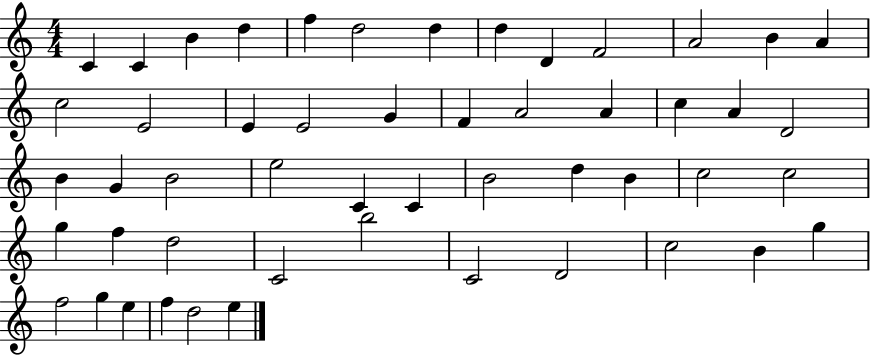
X:1
T:
M:4/4
L:1/8
K:C
C2 C2 B2 d2 | f2 d4 d2 | d2 D2 F4 | A4 B2 A2 |
c4 E4 | E2 E4 G2 | F2 A4 A2 | c2 A2 D4 |
B2 G2 B4 | e4 C2 C2 | B4 d2 B2 | c4 c4 |
g2 f2 d4 | C4 b4 | C4 D4 | c4 B2 g2 |
f4 g2 e2 | f2 d4 e2 |]